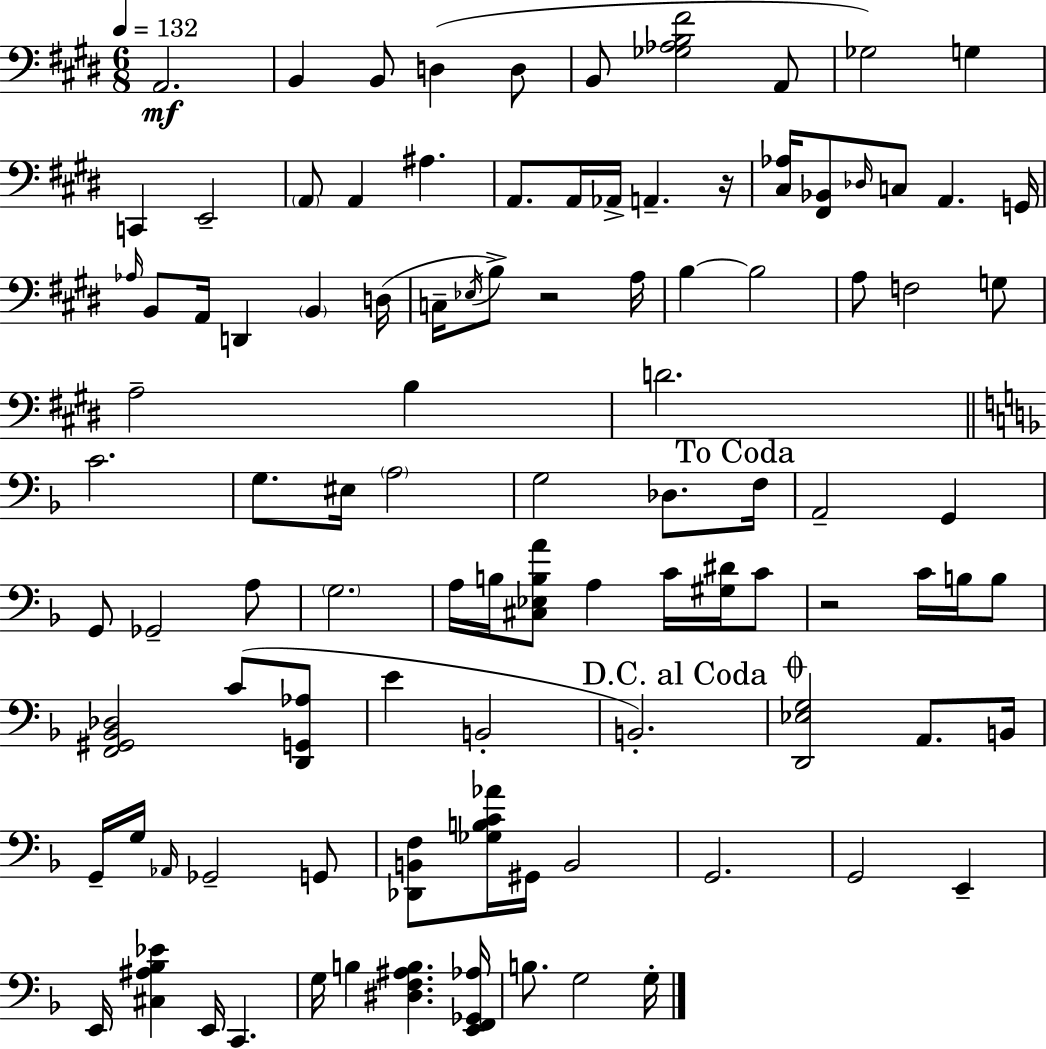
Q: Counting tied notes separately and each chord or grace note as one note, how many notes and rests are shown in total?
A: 101